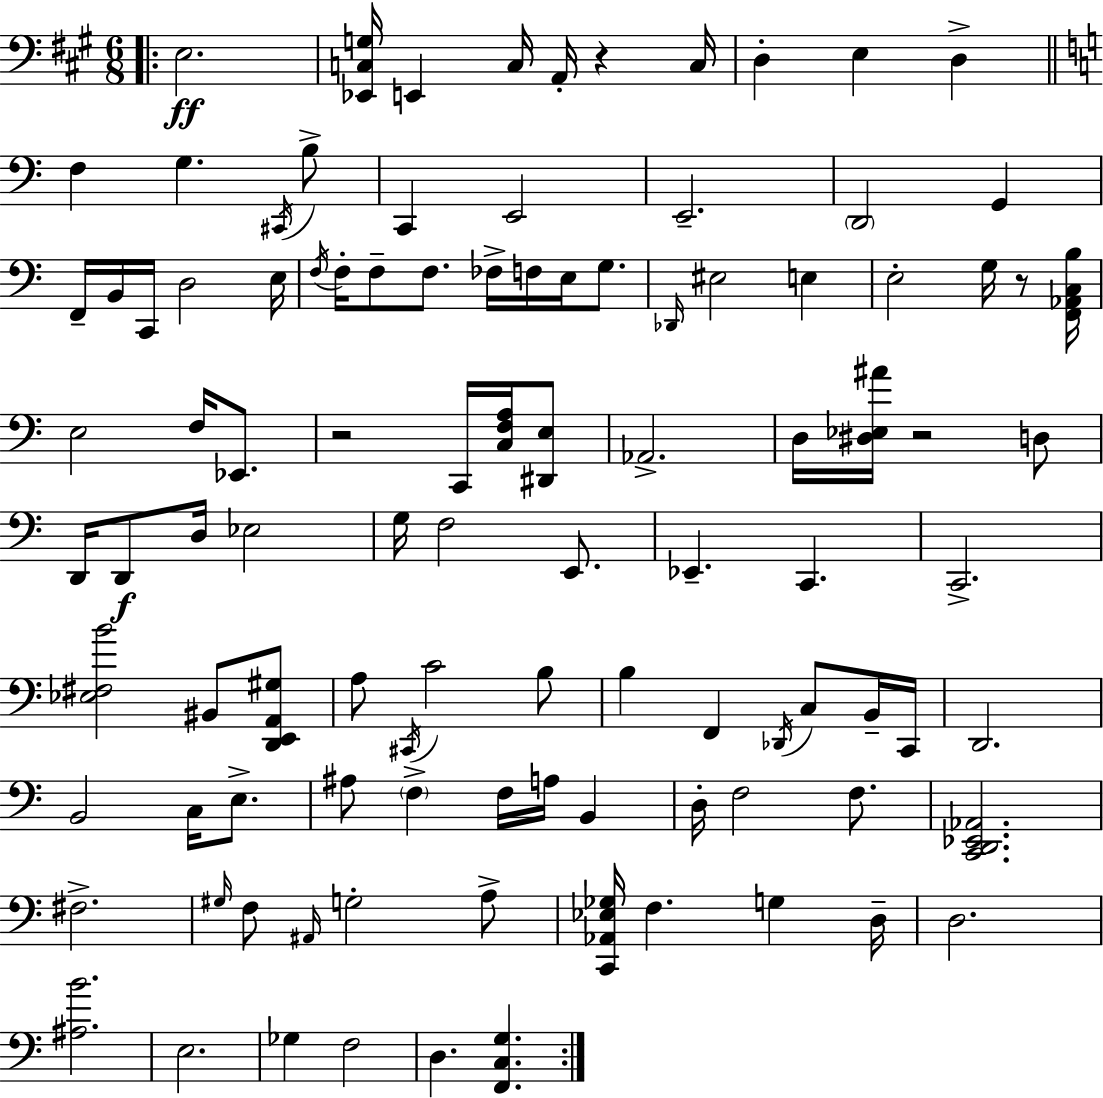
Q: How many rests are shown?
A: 4